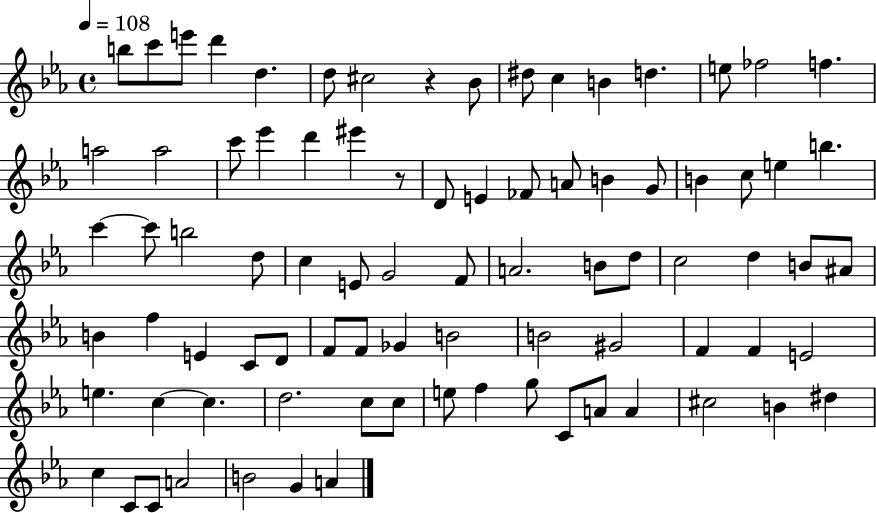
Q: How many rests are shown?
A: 2